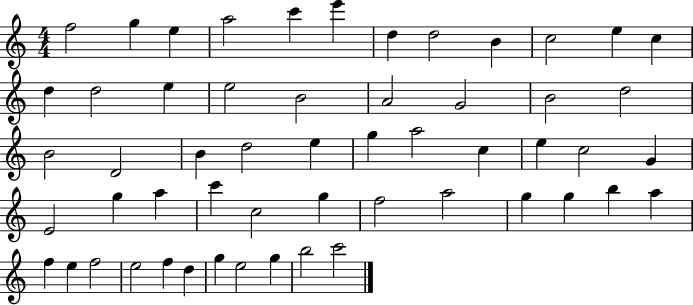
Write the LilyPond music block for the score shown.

{
  \clef treble
  \numericTimeSignature
  \time 4/4
  \key c \major
  f''2 g''4 e''4 | a''2 c'''4 e'''4 | d''4 d''2 b'4 | c''2 e''4 c''4 | \break d''4 d''2 e''4 | e''2 b'2 | a'2 g'2 | b'2 d''2 | \break b'2 d'2 | b'4 d''2 e''4 | g''4 a''2 c''4 | e''4 c''2 g'4 | \break e'2 g''4 a''4 | c'''4 c''2 g''4 | f''2 a''2 | g''4 g''4 b''4 a''4 | \break f''4 e''4 f''2 | e''2 f''4 d''4 | g''4 e''2 g''4 | b''2 c'''2 | \break \bar "|."
}